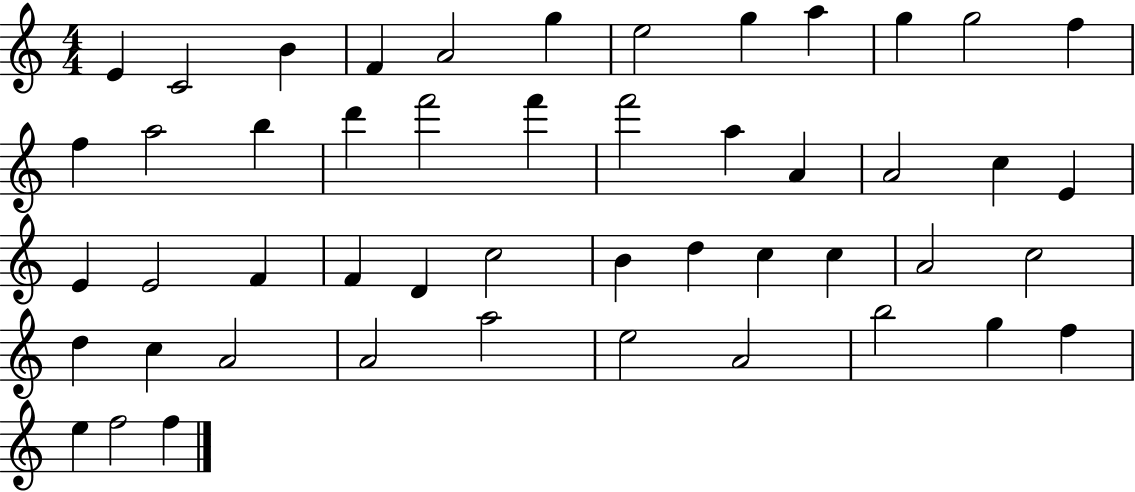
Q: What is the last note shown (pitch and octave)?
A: F5